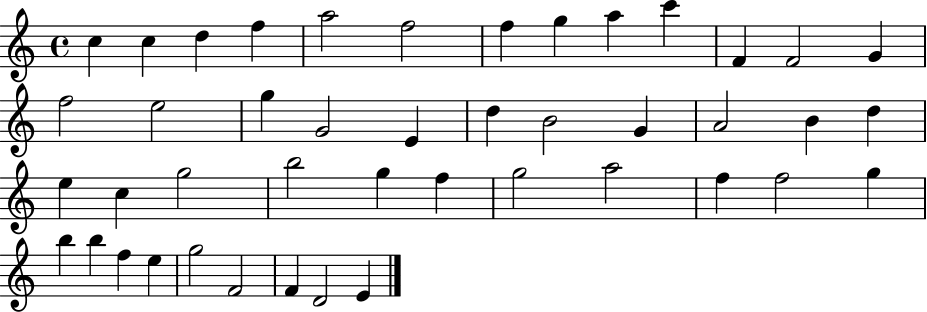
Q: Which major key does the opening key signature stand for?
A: C major